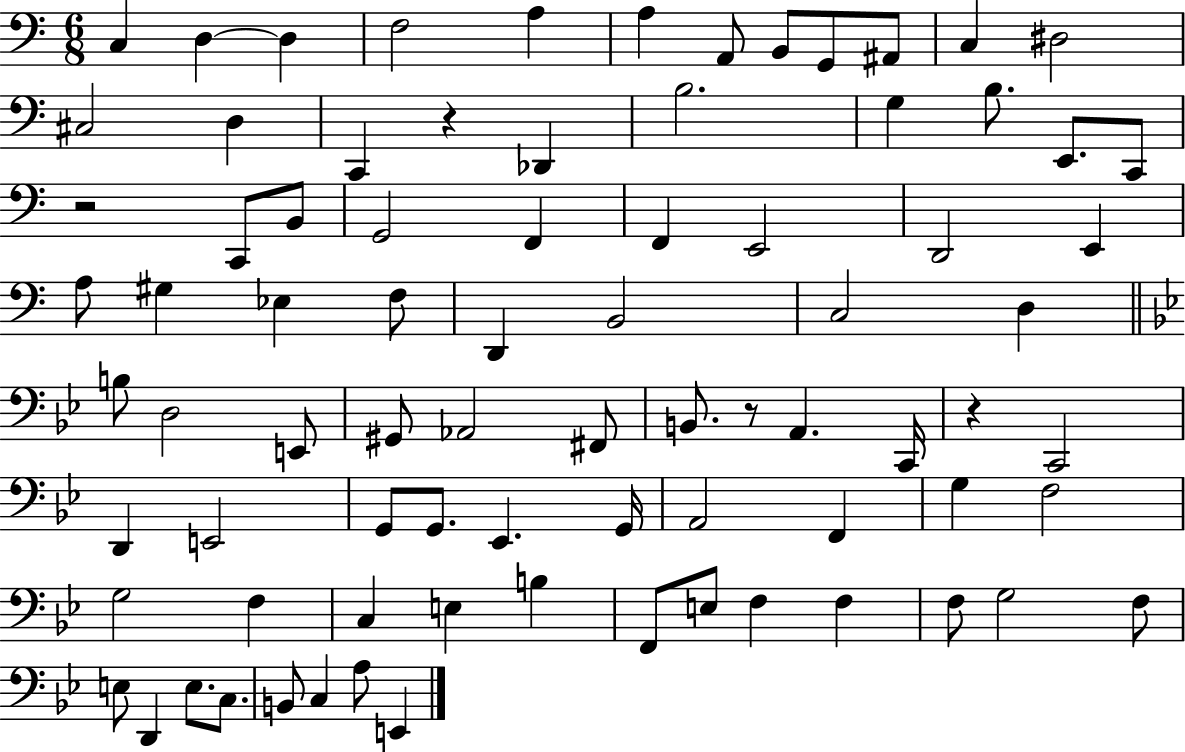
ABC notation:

X:1
T:
M:6/8
L:1/8
K:C clef=bass
C,2 D,2- D,2 | F,4 A,2 | A,2 A,, B,, G,, ^A,, | C,2 ^D,4 |
^C,4 D,2 | C,,2 z2 _D,,2 | B,6 | G,2 B,3/2 E,,3/2 C,, |
z4 C,, B,, | G,,4 F,,2 | F,,2 E,,4 | D,,4 E,,2 |
A, ^G,2 _E,2 F, | D,,2 B,,4 | C,4 D,2 ||
K:Bb clef=bass
=B, D,4 =E,, | ^G,, _A,,4 ^F,, | =B,,3/2 z A,,3 C,,/2 | z2 C,,4 |
D,,2 =E,,4 | G,, G,,3/2 E,,3 G,,/2 | A,,4 F,,2 | G,2 F,4 |
G,4 F,2 | C,2 =E,2 =B,2 | F,, =E, F,2 F,2 | F, G,4 F, |
=E, D,,2 =E,3/2 C,3/2 | =B,, C,2 A, =E,,2 |]